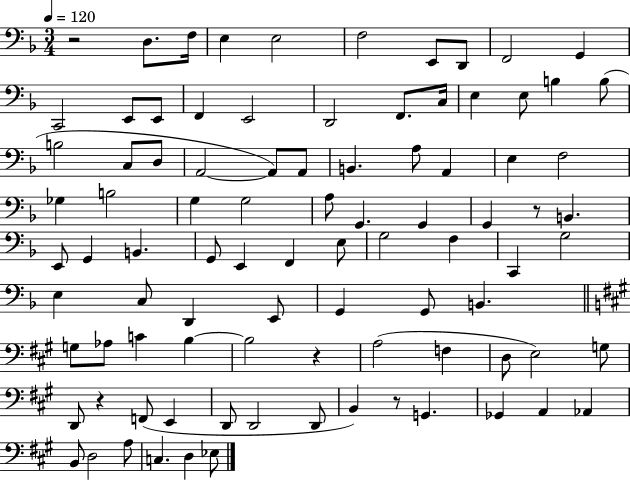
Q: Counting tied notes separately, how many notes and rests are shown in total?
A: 91